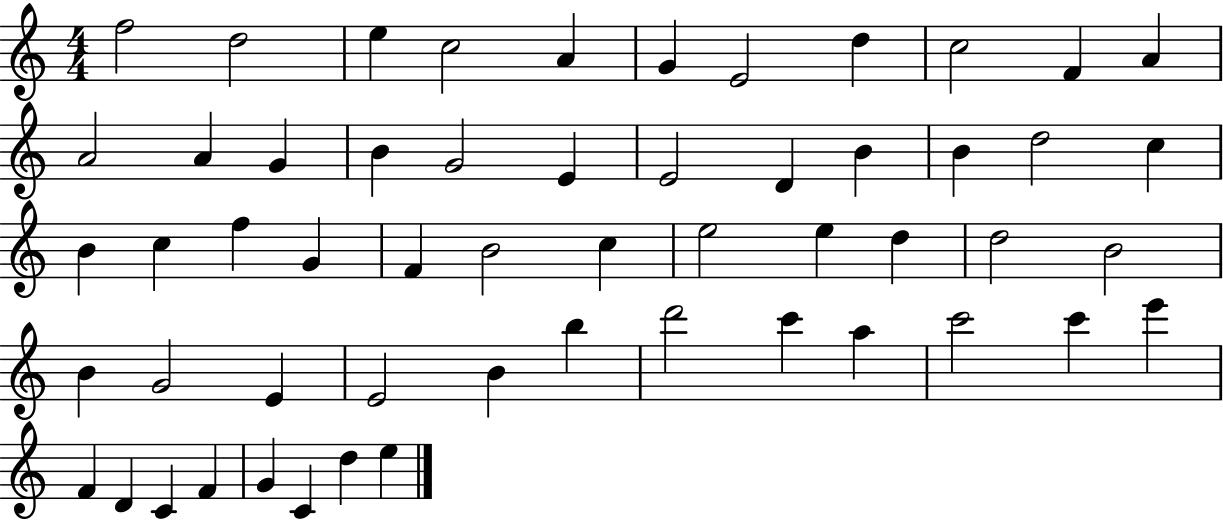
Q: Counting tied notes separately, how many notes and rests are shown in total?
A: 55